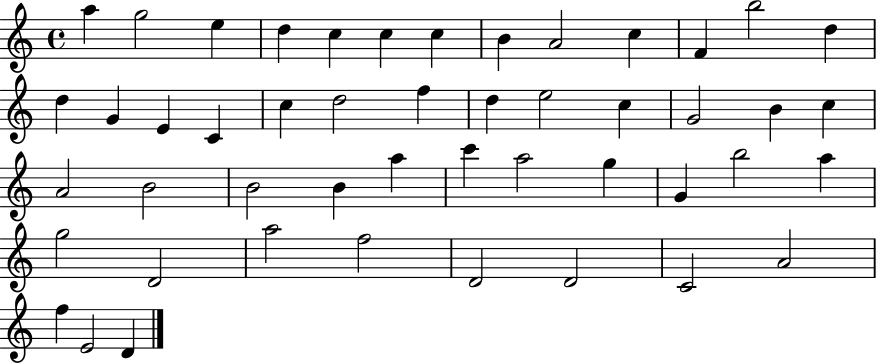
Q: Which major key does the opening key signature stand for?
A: C major